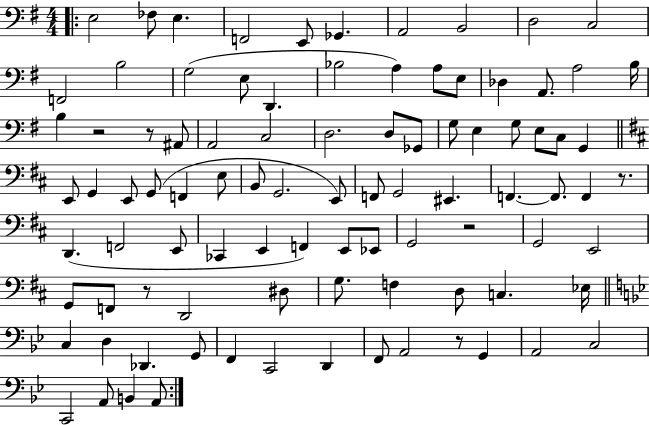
X:1
T:
M:4/4
L:1/8
K:G clef=bass
|: E,4 _F, E,3 | =F,,4 E,, _G,,3 | A,,4 B,,4 | D,4 C,4 |
=F,,4 B,4 | (G,4 E, D,,3 | _B,4 A,2) A, E, | _D,2 A,,3/2 A,4 B,/2 |
B,2 z4 z ^A,, | A,,4 C,4 | D,6 D, _G,, | G, E,2 G, E, C, G,,2 ||
K:Bm clef=bass
E,, G,,2 E,, (G,, =F,,2 E, | B,, G,,6 E,,) | =F,, G,,4 ^E,,3 | =F,,3- =F,,3/2 =F,,2 z3/2 |
(D,,3 =F,,4 E,, | _C,,2 E,,2 =F,,2) E,, _E,, | G,,4 z4 | G,,4 E,,4 |
G,, =F,, z D,,4 ^D, | G,3/2 =F,2 D, =C,3 _E,/2 ||
K:Bb clef=bass
C,2 D,2 _D,,3 G,, | F,,2 C,,4 D,,2 | F,, A,,4 z G,,2 | A,,4 C,4 |
C,,4 A,, =B,,2 A,, :|